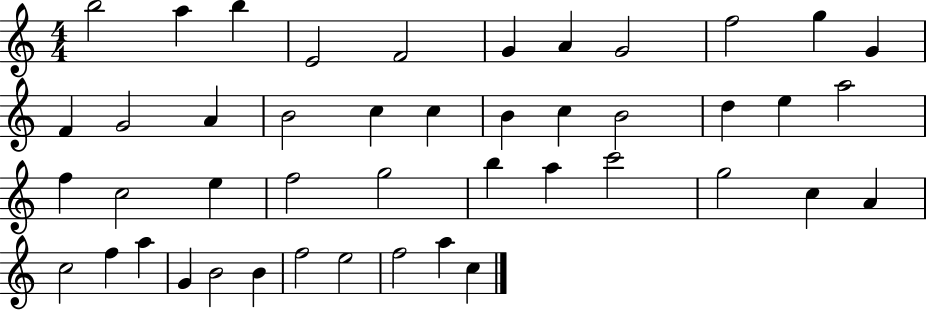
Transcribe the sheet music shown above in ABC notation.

X:1
T:
M:4/4
L:1/8
K:C
b4 a2 b2 | E4 F4 | G2 A2 G4 | f4 g2 G2 |
F2 G4 A2 | B4 c2 c2 | B2 c2 B4 | d2 e2 a4 |
f2 c4 e2 | f4 g4 | b2 a2 c'4 | g4 c2 A2 |
c4 f2 a2 | G2 B4 B2 | f4 e4 | f4 a2 c2 |]